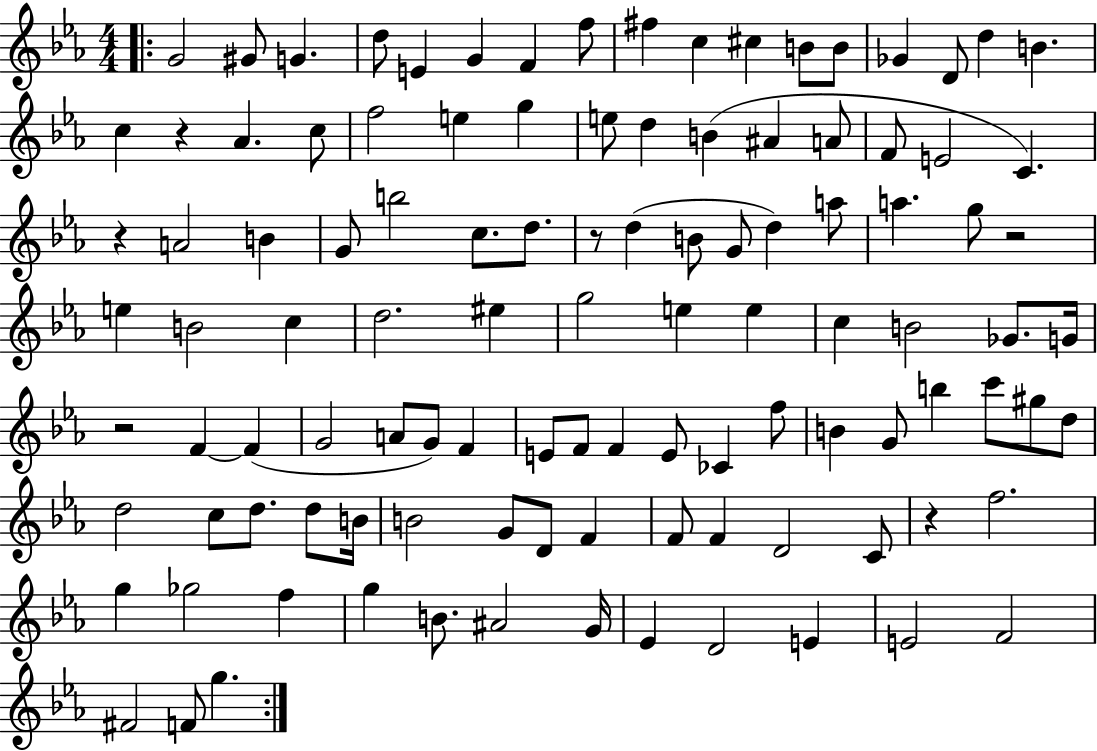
X:1
T:
M:4/4
L:1/8
K:Eb
|: G4 ^G =G3 | d =E2 G2 F2 f | ^f2 c2 ^c2 =B =B | _G2 D d2 =B3 |
c2 z2 A3 c | f4 =e2 g2 | =e d2 (=B2 ^A2 =A | F =E4 C3) |
z2 =A4 =B2 | G =b4 c3/2 d3/2 | z (d2 =B G d2) =a | =a3 g z4 |
=e2 =B4 c2 | d6 ^e2 | g4 =e2 =e2 | c2 =B4 _G3/2 =G/2 |
z4 F2- (F2 | G4 =A G) F2 | =E F F2 =E _C2 f | =B2 G =b2 c' ^g d |
d4 c d3/2 d =B/2 | =B4 G D F2 | F F2 D4 C | z2 f6 |
g2 _g4 f2 | g2 =B3/2 ^A4 G/2 | E2 D4 =E2 | =E4 F4 |
^F4 =F g3 :|